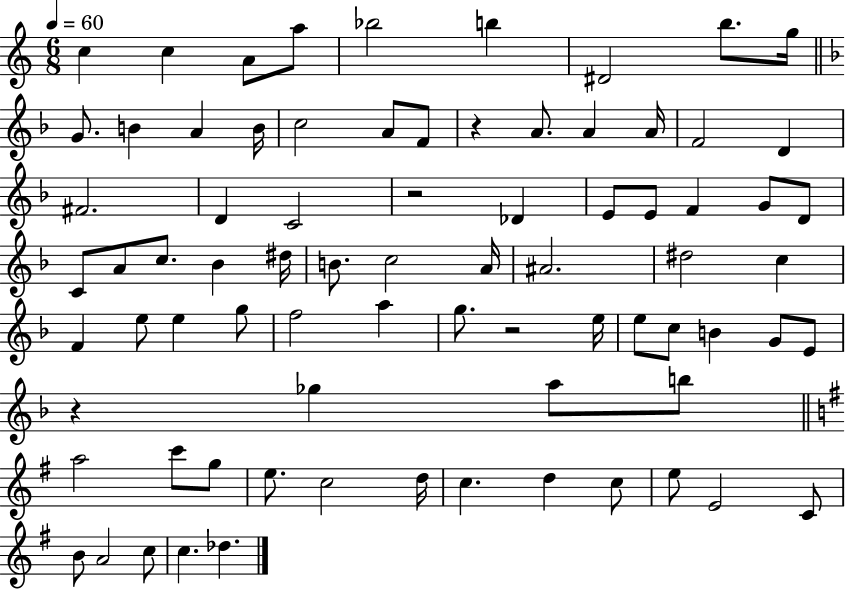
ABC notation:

X:1
T:
M:6/8
L:1/8
Q:1/4=60
K:C
c2 c2 A a | _b4 =b2 | ^D4 b3/2 g/2 ||
K:Dm
G3/2 =B2 A2 =B/2 | c4 A F | z2 A3/2 A2 A/2 | F4 D2 |
^F6 | D2 C4 | z4 _D2 | E E F2 G D |
C A c3/2 B2 ^d/2 | =B3/2 c4 A/2 | ^A6 | ^d4 c2 |
F2 e e2 g | f4 a2 | g3/2 z4 e/2 | e c =B2 G E |
z2 _g2 a =b ||
K:Em
a4 c' g | e3/2 c4 d/2 | c3 d2 c | e E4 C |
B A4 c | c3 _d3 |]